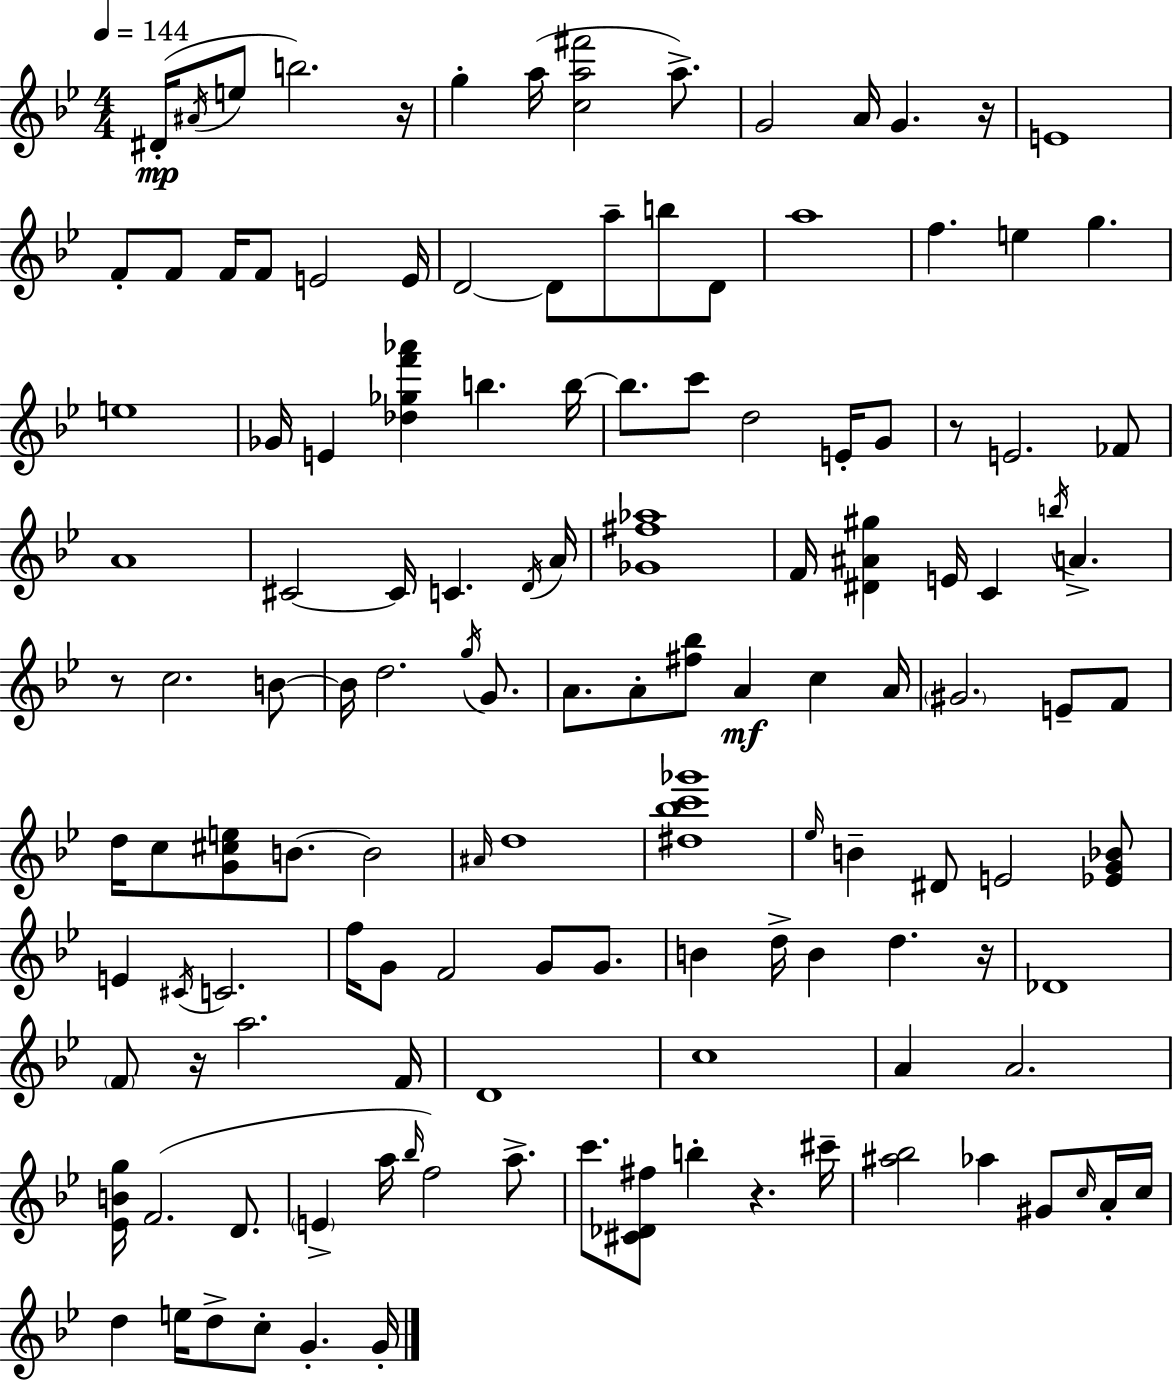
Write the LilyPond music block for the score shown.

{
  \clef treble
  \numericTimeSignature
  \time 4/4
  \key g \minor
  \tempo 4 = 144
  dis'16-.(\mp \acciaccatura { ais'16 } e''8 b''2.) r16 | g''4-. a''16( <c'' a'' fis'''>2 a''8.->) | g'2 a'16 g'4. r16 | e'1 | \break f'8-. f'8 f'16 f'8 e'2 e'16 | d'2~ d'8 a''8-- b''8 d'8 | a''1 | f''4. e''4 g''4. | \break e''1 | ges'16 e'4 <des'' ges'' f''' aes'''>4 b''4. b''16~ | b''8. c'''8 d''2 e'16-. g'8 | r8 e'2. fes'8 | \break a'1 | cis'2~ cis'16 c'4. \acciaccatura { d'16 } a'16 | <ges' fis'' aes''>1 | f'16 <dis' ais' gis''>4 e'16 c'4 \acciaccatura { b''16 } a'4.-> | \break r8 c''2. b'8~ | b'16 d''2. \acciaccatura { g''16 } g'8. | a'8. a'8-. <fis'' bes''>8 a'4\mf c''4 a'16 | \parenthesize gis'2. e'8-- f'8 | \break d''16 c''8 <g' cis'' e''>8 b'8.~ b'2 | \grace { ais'16 } d''1 | <dis'' bes'' c''' ges'''>1 | \grace { ees''16 } b'4-- dis'8 e'2 <ees' g' bes'>8 | \break e'4 \acciaccatura { cis'16 } c'2. | f''16 g'8 f'2 g'8 g'8. | b'4 d''16-> b'4 d''4. r16 | des'1 | \break \parenthesize f'8 r16 a''2. f'16 | d'1 | c''1 | a'4 a'2. | \break <ees' b' g''>16 f'2.( d'8. | \parenthesize e'4-> a''16 \grace { bes''16 } f''2) a''8.-> | c'''8. <cis' des' fis''>8 b''4-. r4. cis'''16-- | <ais'' bes''>2 aes''4 gis'8 \grace { c''16 } a'16-. c''16 | \break d''4 e''16 d''8-> c''8-. g'4.-. g'16-. | \bar "|."
}